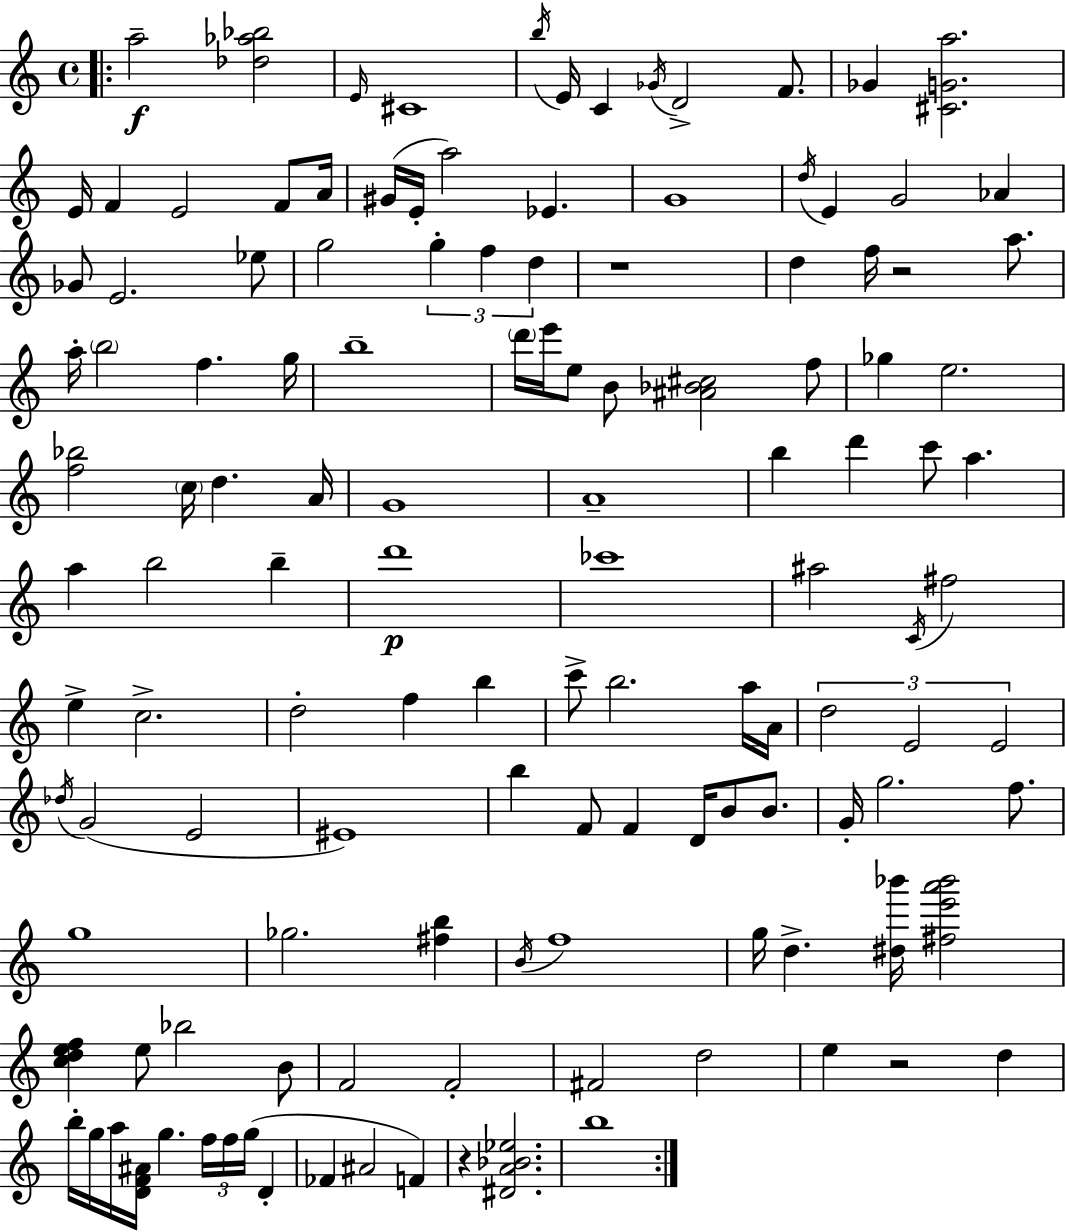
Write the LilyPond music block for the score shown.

{
  \clef treble
  \time 4/4
  \defaultTimeSignature
  \key a \minor
  \repeat volta 2 { \bar ".|:" a''2--\f <des'' aes'' bes''>2 | \grace { e'16 } cis'1 | \acciaccatura { b''16 } e'16 c'4 \acciaccatura { ges'16 } d'2-> f'8. | ges'4 <cis' g' a''>2. | \break e'16 f'4 e'2 f'8 a'16 | gis'16( e'16-. a''2) ees'4. | g'1 | \acciaccatura { d''16 } e'4 g'2 aes'4 | \break ges'8 e'2. ees''8 | g''2 \tuplet 3/2 { g''4-. f''4 d''4 } | r1 | d''4 f''16 r2 a''8. | \break a''16-. \parenthesize b''2 f''4. g''16 | b''1-- | \parenthesize d'''16 e'''16 e''8 b'8 <ais' bes' cis''>2 f''8 | ges''4 e''2. | \break <f'' bes''>2 \parenthesize c''16 d''4. a'16 | g'1 | a'1-- | b''4 d'''4 c'''8 a''4. | \break a''4 b''2 b''4-- | d'''1\p | ces'''1 | ais''2 \acciaccatura { c'16 } fis''2 | \break e''4-> c''2.-> | d''2-. f''4 b''4 | c'''8-> b''2. a''16 a'16 | \tuplet 3/2 { d''2 e'2 e'2 } | \break \acciaccatura { des''16 }( g'2 e'2 | eis'1) | b''4 f'8 f'4 d'16 b'8 b'8. | g'16-. g''2. f''8. | \break g''1 | ges''2. <fis'' b''>4 | \acciaccatura { b'16 } f''1 | g''16 d''4.-> <dis'' bes'''>16 <fis'' e''' a''' bes'''>2 | \break <c'' d'' e'' f''>4 e''8 bes''2 b'8 | f'2 f'2-. | fis'2 d''2 | e''4 r2 d''4 | \break b''16-. g''16 a''16 <d' f' ais'>16 g''4. \tuplet 3/2 { f''16 f''16 g''16( } d'4-. | fes'4 ais'2 f'4) | r4 <dis' a' bes' ees''>2. | b''1 | \break }
}